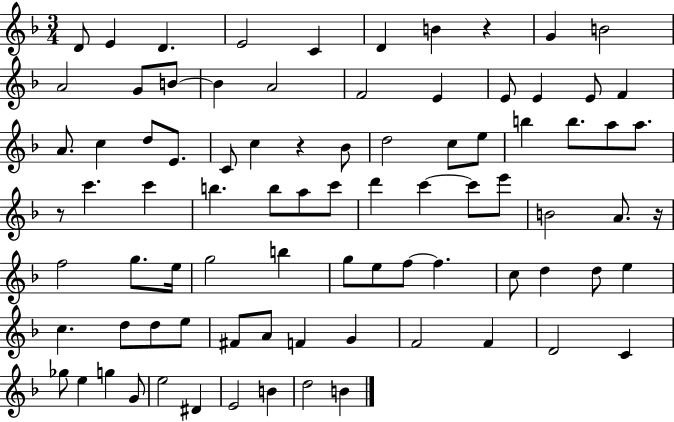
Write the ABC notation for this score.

X:1
T:
M:3/4
L:1/8
K:F
D E2 D3 | E4 C2 | D2 =B2 z2 | G2 =B4 |
A4 G =B- | =B2 A4 | F4 E2 | E E2 E F2 |
A3/2 c2 d E3/2 | C c2 z2 B | d4 c e | =b2 =b3/2 a a3/2 |
z c'3 c'2 | =b3 =b a c' | d'2 c'2- c' e' | =B4 A3/2 z/2 |
f4 g3/2 e/2 | g4 =b2 | g e f- f3 | c d2 d e2 |
c3 d d e | ^F A =F2 G2 | F4 F2 | D4 C2 |
_g e2 =g2 =G | e4 ^D2 | E4 =B2 | d4 =B2 |]